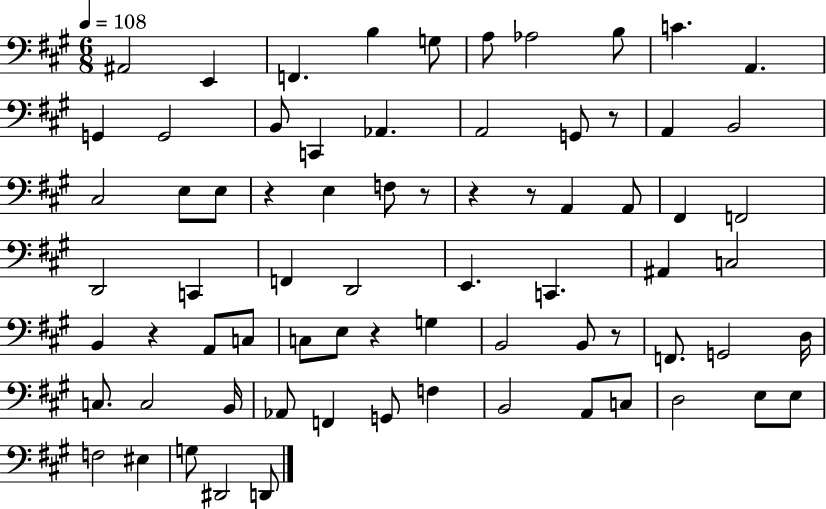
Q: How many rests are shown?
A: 8